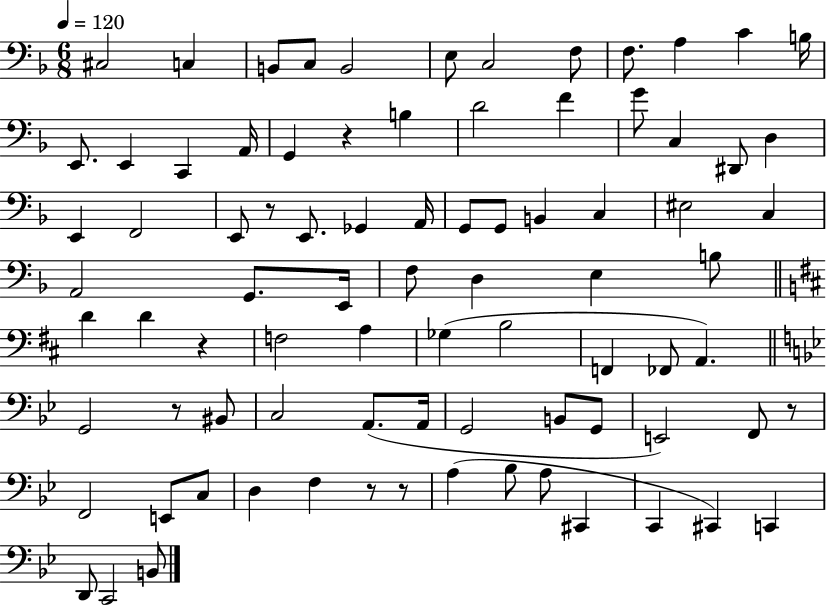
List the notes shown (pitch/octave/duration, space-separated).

C#3/h C3/q B2/e C3/e B2/h E3/e C3/h F3/e F3/e. A3/q C4/q B3/s E2/e. E2/q C2/q A2/s G2/q R/q B3/q D4/h F4/q G4/e C3/q D#2/e D3/q E2/q F2/h E2/e R/e E2/e. Gb2/q A2/s G2/e G2/e B2/q C3/q E#3/h C3/q A2/h G2/e. E2/s F3/e D3/q E3/q B3/e D4/q D4/q R/q F3/h A3/q Gb3/q B3/h F2/q Fb2/e A2/q. G2/h R/e B#2/e C3/h A2/e. A2/s G2/h B2/e G2/e E2/h F2/e R/e F2/h E2/e C3/e D3/q F3/q R/e R/e A3/q Bb3/e A3/e C#2/q C2/q C#2/q C2/q D2/e C2/h B2/e